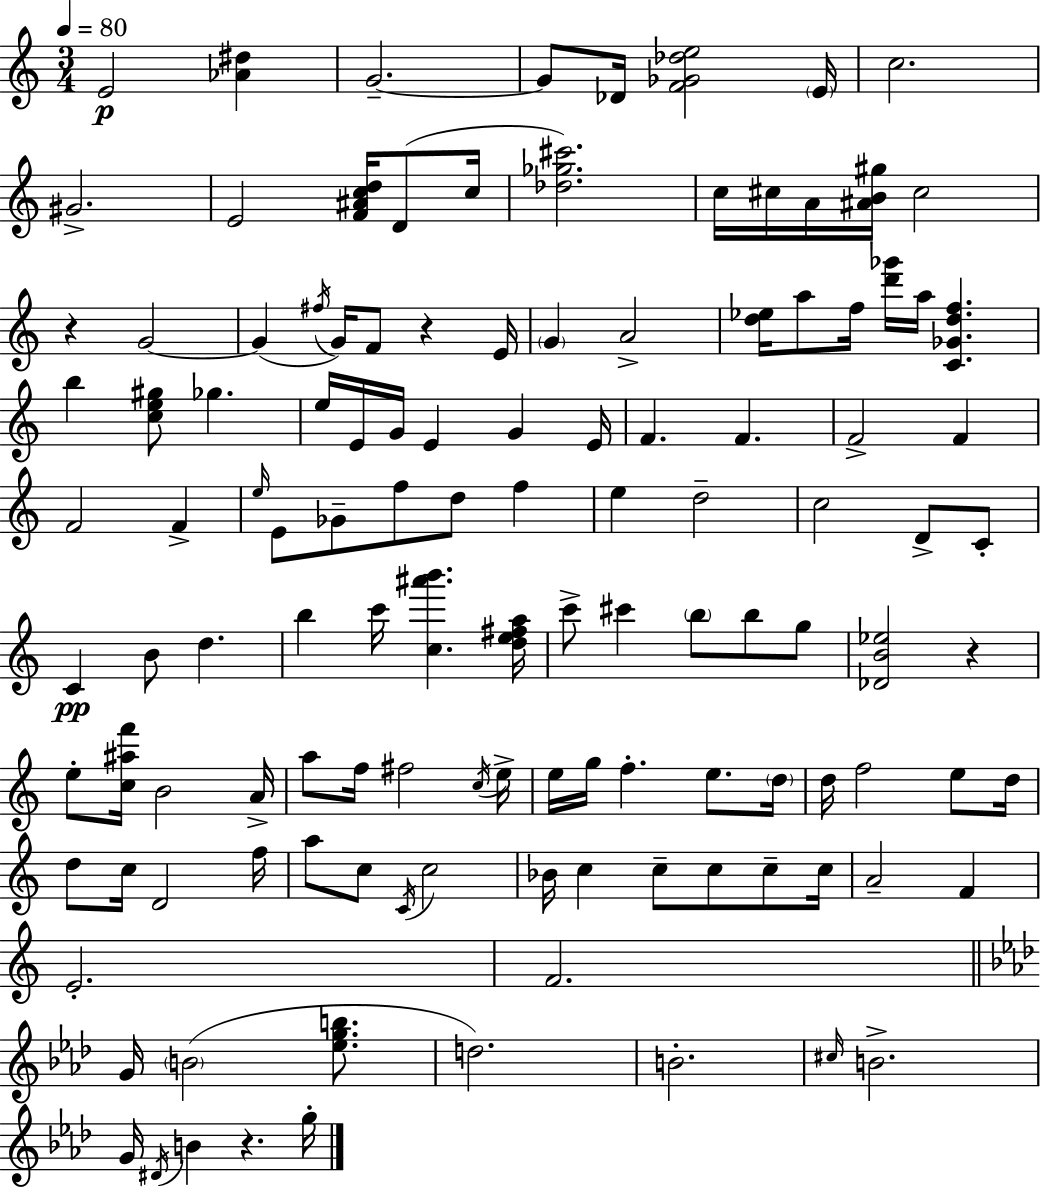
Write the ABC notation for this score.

X:1
T:
M:3/4
L:1/8
Q:1/4=80
K:Am
!p!E4 [_A^d]2 | !tenuto!G6- | G _D/2 [F_G_de]4 E/2 | c6 |
!accent!^G6 | E4 [F^Acd]/2 (D c/2 | [_d_g^c']6) | c/2 ^c/2 A/2 [^AB^g]/2 ^c4 |
z2 G4- | (G2 {/^f/2} G/2) =F z2 E/2 | G2 !accent!A4 | [d_e]/2 a f/2 [d'_g']/2 a/2 [C_Gdf]3 |
b2 [ce^g] _g3 | e/2 E/2 G/2 E2 G2 E/2 | F3 F3 | !accent!F4 F2 |
F4 !accent!F2 | {e/2} E !tenuto!_G f d f2 | e2 !tenuto!d4 | c4 !accent!D .C |
!pp!C2 B d3 | b2 c'/2 [c^a'b']3 [de^f=a]/2 | !accent!c' ^c'2 b b g | [_DB_e]4 z2 |
.e [c^af']/2 B4 !accent!=A/2 | a f/2 ^f4 {/c/2} !accent!e/2 | e/2 g/2 .f3 e3/2 d/2 | d/2 f4 e d/2 |
d c/2 D4 f/2 | a c {/C/2} c4 | _B/2 c2 !tenuto!c c !tenuto!c c/2 | !tenuto!A4 F2 |
.E6 | F6 ||
K:Fm
G/2 (=B4 [eg=b]3/2 | =d6) | .=B6 | {^c/2} !accent!=B6 |
G/2 {/^D/2} =B2 z3 .g/2 |]